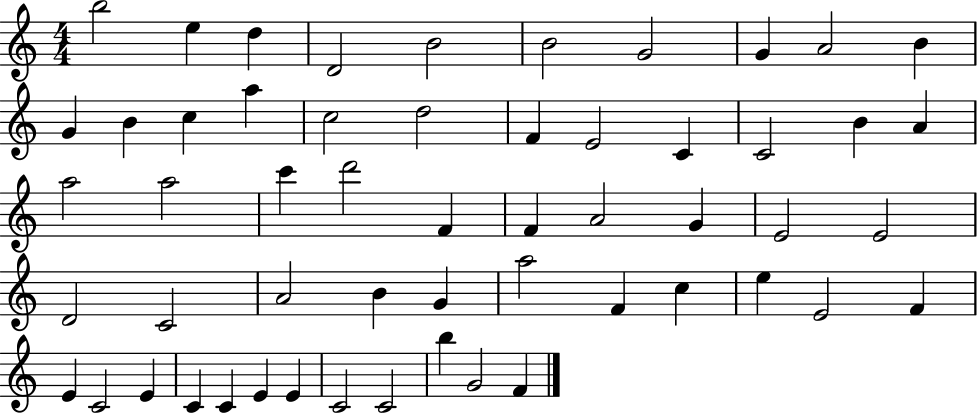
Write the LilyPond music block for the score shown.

{
  \clef treble
  \numericTimeSignature
  \time 4/4
  \key c \major
  b''2 e''4 d''4 | d'2 b'2 | b'2 g'2 | g'4 a'2 b'4 | \break g'4 b'4 c''4 a''4 | c''2 d''2 | f'4 e'2 c'4 | c'2 b'4 a'4 | \break a''2 a''2 | c'''4 d'''2 f'4 | f'4 a'2 g'4 | e'2 e'2 | \break d'2 c'2 | a'2 b'4 g'4 | a''2 f'4 c''4 | e''4 e'2 f'4 | \break e'4 c'2 e'4 | c'4 c'4 e'4 e'4 | c'2 c'2 | b''4 g'2 f'4 | \break \bar "|."
}